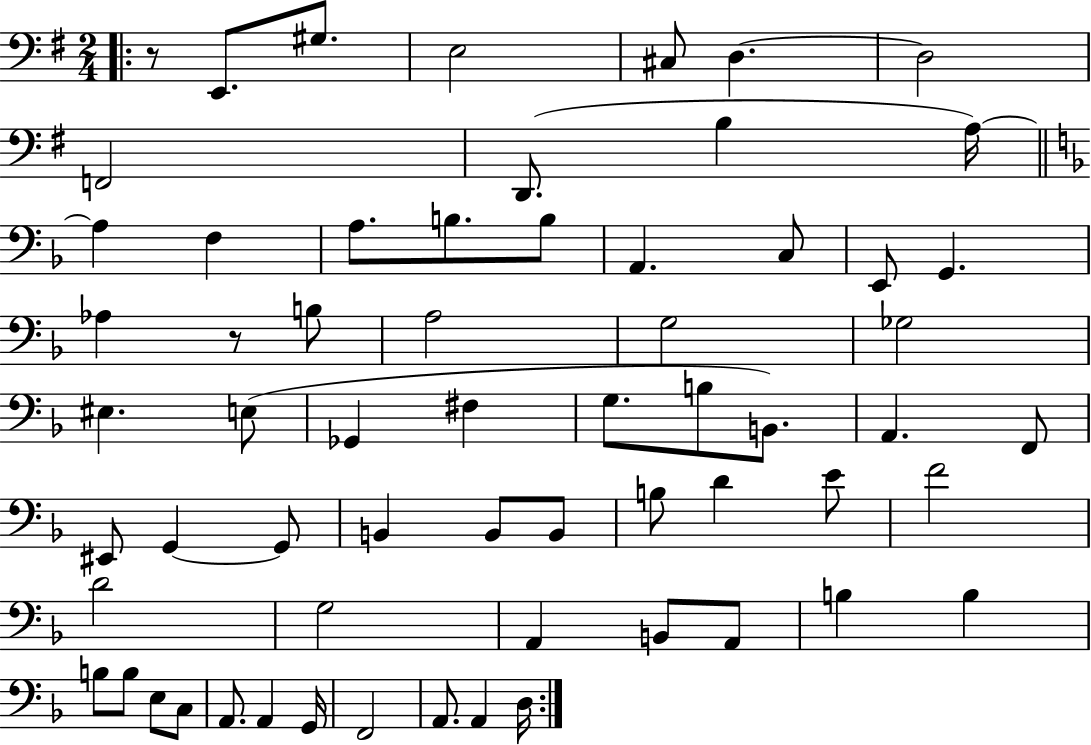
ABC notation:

X:1
T:
M:2/4
L:1/8
K:G clef=bass
|: z E,,3/2 ^G,3/2 | E,4 | ^C, D,3- | D,4 |
=F,,4 | (D,,3/2 B,2 A,/2-) ||
K:F clef=bass
A,2 F,2 | A,3/2 =B,3/2 =B, | A,,3 C, | E,, G,,3 |
_A,2 z =B, | A,4 | G,4 | _G,4 |
^E,3 (=E, | _G,,2 ^F,2 | G,3/2 =B, =B,,3/2) | A,,3 F,, |
^E,, G,,2- G,, | =B,,2 =B,, =B,, | =B, D2 E | F4 |
D4 | G,4 | A,,2 =B,, A,, | =B,2 =B,2 |
=B, =B, E, C, | A,,3/2 A,,2 G,,/2 | F,,4 | A,,3/2 A,,2 D,/2 :|